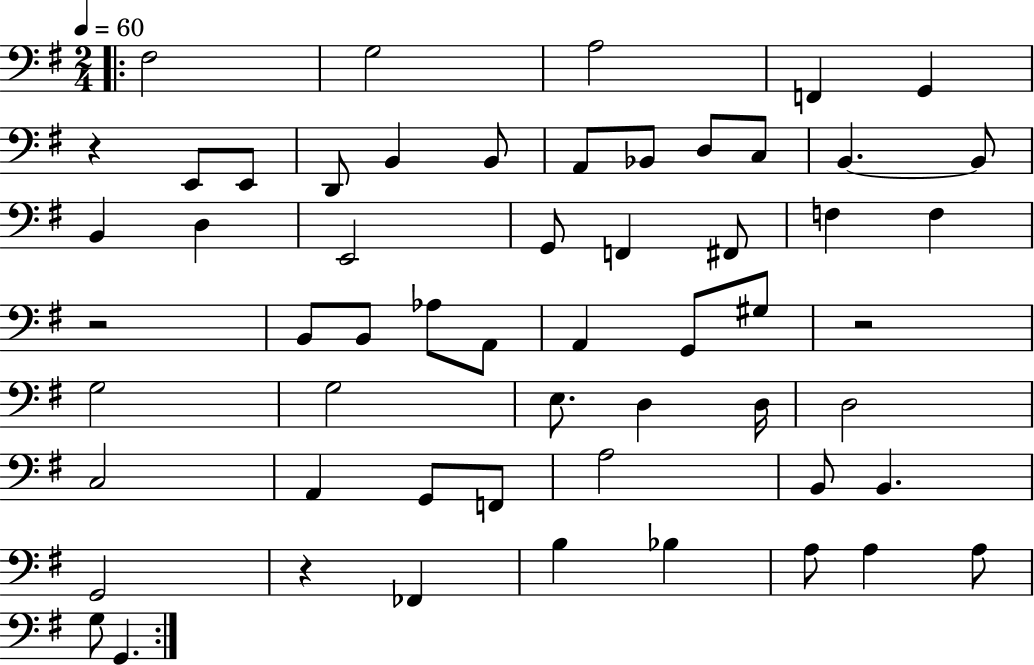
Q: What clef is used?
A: bass